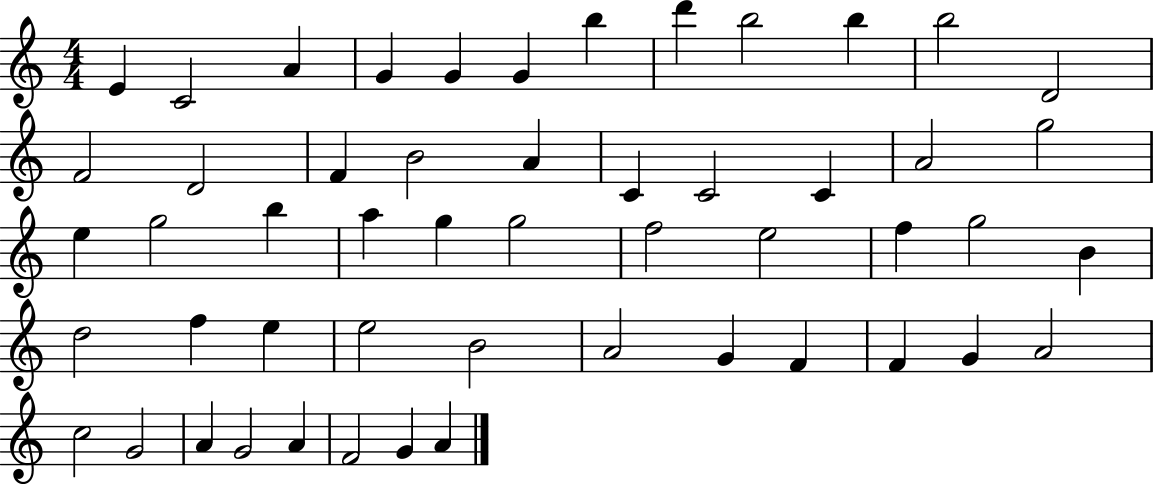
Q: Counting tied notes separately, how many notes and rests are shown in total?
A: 52